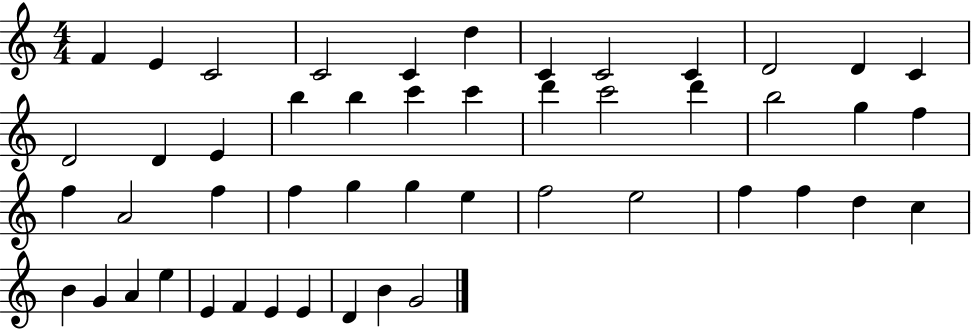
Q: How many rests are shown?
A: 0